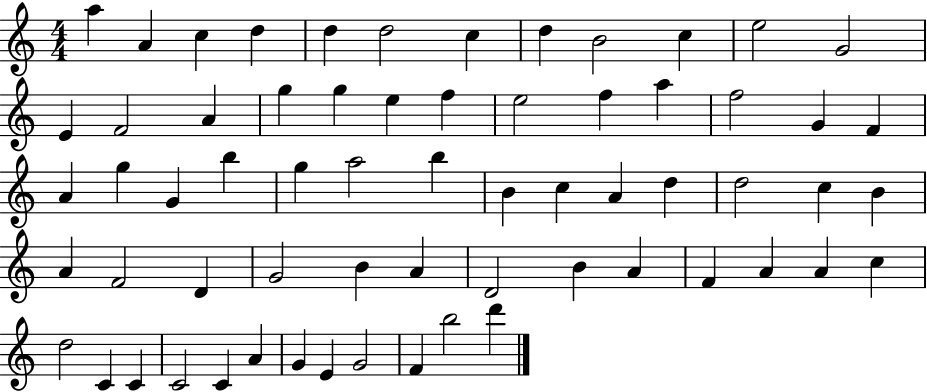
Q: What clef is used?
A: treble